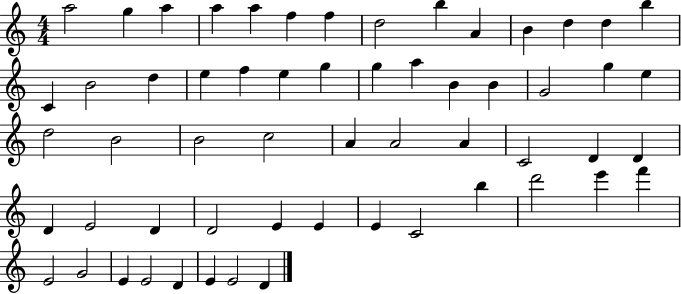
A5/h G5/q A5/q A5/q A5/q F5/q F5/q D5/h B5/q A4/q B4/q D5/q D5/q B5/q C4/q B4/h D5/q E5/q F5/q E5/q G5/q G5/q A5/q B4/q B4/q G4/h G5/q E5/q D5/h B4/h B4/h C5/h A4/q A4/h A4/q C4/h D4/q D4/q D4/q E4/h D4/q D4/h E4/q E4/q E4/q C4/h B5/q D6/h E6/q F6/q E4/h G4/h E4/q E4/h D4/q E4/q E4/h D4/q